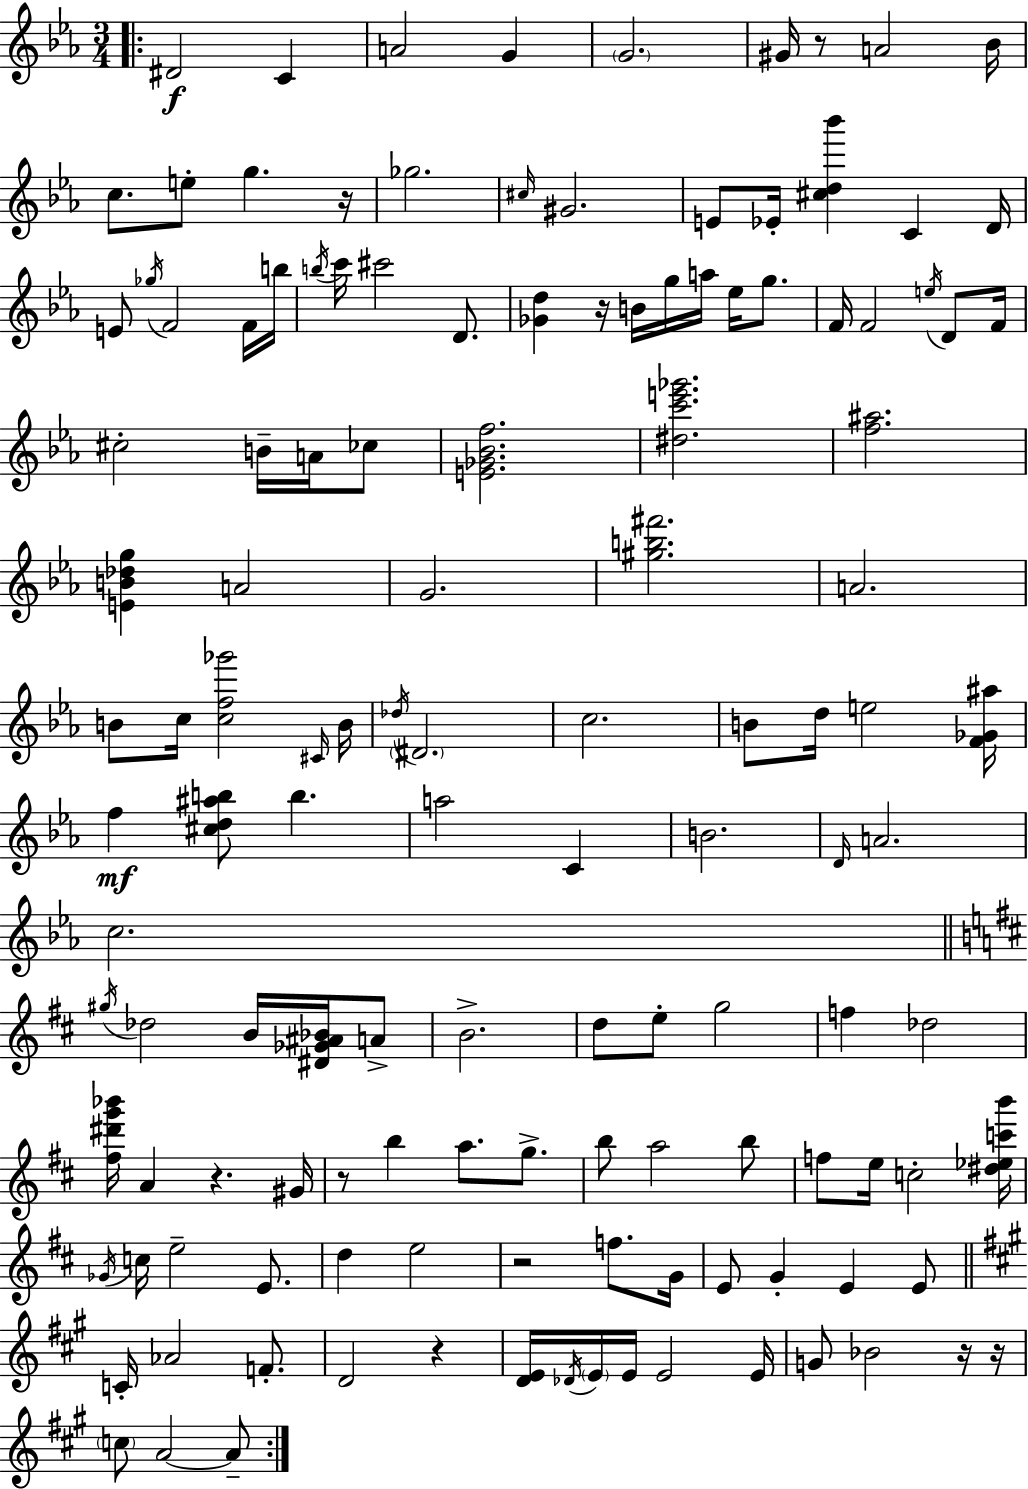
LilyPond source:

{
  \clef treble
  \numericTimeSignature
  \time 3/4
  \key c \minor
  \repeat volta 2 { \bar ".|:" dis'2\f c'4 | a'2 g'4 | \parenthesize g'2. | gis'16 r8 a'2 bes'16 | \break c''8. e''8-. g''4. r16 | ges''2. | \grace { cis''16 } gis'2. | e'8 ees'16-. <cis'' d'' bes'''>4 c'4 d'16 | \break e'8 \acciaccatura { ges''16 } f'2 f'16 b''16 | \acciaccatura { b''16 } c'''16 cis'''2 d'8. | <ges' d''>4 r16 b'16 g''16 a''16 ees''16 g''8. | f'16 f'2 \acciaccatura { e''16 } d'8 f'16 | \break cis''2-. b'16-- a'16 ces''8 | <e' ges' bes' f''>2. | <dis'' c''' e''' ges'''>2. | <f'' ais''>2. | \break <e' b' des'' g''>4 a'2 | g'2. | <gis'' b'' fis'''>2. | a'2. | \break b'8 c''16 <c'' f'' ges'''>2 \grace { cis'16 } b'16 | \acciaccatura { des''16 } \parenthesize dis'2. | c''2. | b'8 d''16 e''2 <f' ges' ais''>16 | \break f''4\mf <cis'' d'' ais'' b''>8 b''4. | a''2 c'4 | b'2. | \grace { d'16 } a'2. | \break c''2. | \bar "||" \break \key d \major \acciaccatura { gis''16 } des''2 b'16 <dis' ges' ais' bes'>16 a'8-> | b'2.-> | d''8 e''8-. g''2 | f''4 des''2 | \break <fis'' dis''' g''' bes'''>16 a'4 r4. gis'16 | r8 b''4 a''8. g''8.-> | b''8 a''2 b''8 | f''8 e''16 c''2-. <dis'' ees'' c''' b'''>16 | \break \acciaccatura { ges'16 } c''16 e''2-- e'8. | d''4 e''2 | r2 f''8. g'16 | e'8 g'4-. e'4 e'8 | \break \bar "||" \break \key a \major c'16-. aes'2 f'8.-. | d'2 r4 | <d' e'>16 \acciaccatura { des'16 } \parenthesize e'16 e'16 e'2 e'16 | g'8 bes'2 r16 r16 | \break \parenthesize c''8 a'2~ a'8-- | }
}